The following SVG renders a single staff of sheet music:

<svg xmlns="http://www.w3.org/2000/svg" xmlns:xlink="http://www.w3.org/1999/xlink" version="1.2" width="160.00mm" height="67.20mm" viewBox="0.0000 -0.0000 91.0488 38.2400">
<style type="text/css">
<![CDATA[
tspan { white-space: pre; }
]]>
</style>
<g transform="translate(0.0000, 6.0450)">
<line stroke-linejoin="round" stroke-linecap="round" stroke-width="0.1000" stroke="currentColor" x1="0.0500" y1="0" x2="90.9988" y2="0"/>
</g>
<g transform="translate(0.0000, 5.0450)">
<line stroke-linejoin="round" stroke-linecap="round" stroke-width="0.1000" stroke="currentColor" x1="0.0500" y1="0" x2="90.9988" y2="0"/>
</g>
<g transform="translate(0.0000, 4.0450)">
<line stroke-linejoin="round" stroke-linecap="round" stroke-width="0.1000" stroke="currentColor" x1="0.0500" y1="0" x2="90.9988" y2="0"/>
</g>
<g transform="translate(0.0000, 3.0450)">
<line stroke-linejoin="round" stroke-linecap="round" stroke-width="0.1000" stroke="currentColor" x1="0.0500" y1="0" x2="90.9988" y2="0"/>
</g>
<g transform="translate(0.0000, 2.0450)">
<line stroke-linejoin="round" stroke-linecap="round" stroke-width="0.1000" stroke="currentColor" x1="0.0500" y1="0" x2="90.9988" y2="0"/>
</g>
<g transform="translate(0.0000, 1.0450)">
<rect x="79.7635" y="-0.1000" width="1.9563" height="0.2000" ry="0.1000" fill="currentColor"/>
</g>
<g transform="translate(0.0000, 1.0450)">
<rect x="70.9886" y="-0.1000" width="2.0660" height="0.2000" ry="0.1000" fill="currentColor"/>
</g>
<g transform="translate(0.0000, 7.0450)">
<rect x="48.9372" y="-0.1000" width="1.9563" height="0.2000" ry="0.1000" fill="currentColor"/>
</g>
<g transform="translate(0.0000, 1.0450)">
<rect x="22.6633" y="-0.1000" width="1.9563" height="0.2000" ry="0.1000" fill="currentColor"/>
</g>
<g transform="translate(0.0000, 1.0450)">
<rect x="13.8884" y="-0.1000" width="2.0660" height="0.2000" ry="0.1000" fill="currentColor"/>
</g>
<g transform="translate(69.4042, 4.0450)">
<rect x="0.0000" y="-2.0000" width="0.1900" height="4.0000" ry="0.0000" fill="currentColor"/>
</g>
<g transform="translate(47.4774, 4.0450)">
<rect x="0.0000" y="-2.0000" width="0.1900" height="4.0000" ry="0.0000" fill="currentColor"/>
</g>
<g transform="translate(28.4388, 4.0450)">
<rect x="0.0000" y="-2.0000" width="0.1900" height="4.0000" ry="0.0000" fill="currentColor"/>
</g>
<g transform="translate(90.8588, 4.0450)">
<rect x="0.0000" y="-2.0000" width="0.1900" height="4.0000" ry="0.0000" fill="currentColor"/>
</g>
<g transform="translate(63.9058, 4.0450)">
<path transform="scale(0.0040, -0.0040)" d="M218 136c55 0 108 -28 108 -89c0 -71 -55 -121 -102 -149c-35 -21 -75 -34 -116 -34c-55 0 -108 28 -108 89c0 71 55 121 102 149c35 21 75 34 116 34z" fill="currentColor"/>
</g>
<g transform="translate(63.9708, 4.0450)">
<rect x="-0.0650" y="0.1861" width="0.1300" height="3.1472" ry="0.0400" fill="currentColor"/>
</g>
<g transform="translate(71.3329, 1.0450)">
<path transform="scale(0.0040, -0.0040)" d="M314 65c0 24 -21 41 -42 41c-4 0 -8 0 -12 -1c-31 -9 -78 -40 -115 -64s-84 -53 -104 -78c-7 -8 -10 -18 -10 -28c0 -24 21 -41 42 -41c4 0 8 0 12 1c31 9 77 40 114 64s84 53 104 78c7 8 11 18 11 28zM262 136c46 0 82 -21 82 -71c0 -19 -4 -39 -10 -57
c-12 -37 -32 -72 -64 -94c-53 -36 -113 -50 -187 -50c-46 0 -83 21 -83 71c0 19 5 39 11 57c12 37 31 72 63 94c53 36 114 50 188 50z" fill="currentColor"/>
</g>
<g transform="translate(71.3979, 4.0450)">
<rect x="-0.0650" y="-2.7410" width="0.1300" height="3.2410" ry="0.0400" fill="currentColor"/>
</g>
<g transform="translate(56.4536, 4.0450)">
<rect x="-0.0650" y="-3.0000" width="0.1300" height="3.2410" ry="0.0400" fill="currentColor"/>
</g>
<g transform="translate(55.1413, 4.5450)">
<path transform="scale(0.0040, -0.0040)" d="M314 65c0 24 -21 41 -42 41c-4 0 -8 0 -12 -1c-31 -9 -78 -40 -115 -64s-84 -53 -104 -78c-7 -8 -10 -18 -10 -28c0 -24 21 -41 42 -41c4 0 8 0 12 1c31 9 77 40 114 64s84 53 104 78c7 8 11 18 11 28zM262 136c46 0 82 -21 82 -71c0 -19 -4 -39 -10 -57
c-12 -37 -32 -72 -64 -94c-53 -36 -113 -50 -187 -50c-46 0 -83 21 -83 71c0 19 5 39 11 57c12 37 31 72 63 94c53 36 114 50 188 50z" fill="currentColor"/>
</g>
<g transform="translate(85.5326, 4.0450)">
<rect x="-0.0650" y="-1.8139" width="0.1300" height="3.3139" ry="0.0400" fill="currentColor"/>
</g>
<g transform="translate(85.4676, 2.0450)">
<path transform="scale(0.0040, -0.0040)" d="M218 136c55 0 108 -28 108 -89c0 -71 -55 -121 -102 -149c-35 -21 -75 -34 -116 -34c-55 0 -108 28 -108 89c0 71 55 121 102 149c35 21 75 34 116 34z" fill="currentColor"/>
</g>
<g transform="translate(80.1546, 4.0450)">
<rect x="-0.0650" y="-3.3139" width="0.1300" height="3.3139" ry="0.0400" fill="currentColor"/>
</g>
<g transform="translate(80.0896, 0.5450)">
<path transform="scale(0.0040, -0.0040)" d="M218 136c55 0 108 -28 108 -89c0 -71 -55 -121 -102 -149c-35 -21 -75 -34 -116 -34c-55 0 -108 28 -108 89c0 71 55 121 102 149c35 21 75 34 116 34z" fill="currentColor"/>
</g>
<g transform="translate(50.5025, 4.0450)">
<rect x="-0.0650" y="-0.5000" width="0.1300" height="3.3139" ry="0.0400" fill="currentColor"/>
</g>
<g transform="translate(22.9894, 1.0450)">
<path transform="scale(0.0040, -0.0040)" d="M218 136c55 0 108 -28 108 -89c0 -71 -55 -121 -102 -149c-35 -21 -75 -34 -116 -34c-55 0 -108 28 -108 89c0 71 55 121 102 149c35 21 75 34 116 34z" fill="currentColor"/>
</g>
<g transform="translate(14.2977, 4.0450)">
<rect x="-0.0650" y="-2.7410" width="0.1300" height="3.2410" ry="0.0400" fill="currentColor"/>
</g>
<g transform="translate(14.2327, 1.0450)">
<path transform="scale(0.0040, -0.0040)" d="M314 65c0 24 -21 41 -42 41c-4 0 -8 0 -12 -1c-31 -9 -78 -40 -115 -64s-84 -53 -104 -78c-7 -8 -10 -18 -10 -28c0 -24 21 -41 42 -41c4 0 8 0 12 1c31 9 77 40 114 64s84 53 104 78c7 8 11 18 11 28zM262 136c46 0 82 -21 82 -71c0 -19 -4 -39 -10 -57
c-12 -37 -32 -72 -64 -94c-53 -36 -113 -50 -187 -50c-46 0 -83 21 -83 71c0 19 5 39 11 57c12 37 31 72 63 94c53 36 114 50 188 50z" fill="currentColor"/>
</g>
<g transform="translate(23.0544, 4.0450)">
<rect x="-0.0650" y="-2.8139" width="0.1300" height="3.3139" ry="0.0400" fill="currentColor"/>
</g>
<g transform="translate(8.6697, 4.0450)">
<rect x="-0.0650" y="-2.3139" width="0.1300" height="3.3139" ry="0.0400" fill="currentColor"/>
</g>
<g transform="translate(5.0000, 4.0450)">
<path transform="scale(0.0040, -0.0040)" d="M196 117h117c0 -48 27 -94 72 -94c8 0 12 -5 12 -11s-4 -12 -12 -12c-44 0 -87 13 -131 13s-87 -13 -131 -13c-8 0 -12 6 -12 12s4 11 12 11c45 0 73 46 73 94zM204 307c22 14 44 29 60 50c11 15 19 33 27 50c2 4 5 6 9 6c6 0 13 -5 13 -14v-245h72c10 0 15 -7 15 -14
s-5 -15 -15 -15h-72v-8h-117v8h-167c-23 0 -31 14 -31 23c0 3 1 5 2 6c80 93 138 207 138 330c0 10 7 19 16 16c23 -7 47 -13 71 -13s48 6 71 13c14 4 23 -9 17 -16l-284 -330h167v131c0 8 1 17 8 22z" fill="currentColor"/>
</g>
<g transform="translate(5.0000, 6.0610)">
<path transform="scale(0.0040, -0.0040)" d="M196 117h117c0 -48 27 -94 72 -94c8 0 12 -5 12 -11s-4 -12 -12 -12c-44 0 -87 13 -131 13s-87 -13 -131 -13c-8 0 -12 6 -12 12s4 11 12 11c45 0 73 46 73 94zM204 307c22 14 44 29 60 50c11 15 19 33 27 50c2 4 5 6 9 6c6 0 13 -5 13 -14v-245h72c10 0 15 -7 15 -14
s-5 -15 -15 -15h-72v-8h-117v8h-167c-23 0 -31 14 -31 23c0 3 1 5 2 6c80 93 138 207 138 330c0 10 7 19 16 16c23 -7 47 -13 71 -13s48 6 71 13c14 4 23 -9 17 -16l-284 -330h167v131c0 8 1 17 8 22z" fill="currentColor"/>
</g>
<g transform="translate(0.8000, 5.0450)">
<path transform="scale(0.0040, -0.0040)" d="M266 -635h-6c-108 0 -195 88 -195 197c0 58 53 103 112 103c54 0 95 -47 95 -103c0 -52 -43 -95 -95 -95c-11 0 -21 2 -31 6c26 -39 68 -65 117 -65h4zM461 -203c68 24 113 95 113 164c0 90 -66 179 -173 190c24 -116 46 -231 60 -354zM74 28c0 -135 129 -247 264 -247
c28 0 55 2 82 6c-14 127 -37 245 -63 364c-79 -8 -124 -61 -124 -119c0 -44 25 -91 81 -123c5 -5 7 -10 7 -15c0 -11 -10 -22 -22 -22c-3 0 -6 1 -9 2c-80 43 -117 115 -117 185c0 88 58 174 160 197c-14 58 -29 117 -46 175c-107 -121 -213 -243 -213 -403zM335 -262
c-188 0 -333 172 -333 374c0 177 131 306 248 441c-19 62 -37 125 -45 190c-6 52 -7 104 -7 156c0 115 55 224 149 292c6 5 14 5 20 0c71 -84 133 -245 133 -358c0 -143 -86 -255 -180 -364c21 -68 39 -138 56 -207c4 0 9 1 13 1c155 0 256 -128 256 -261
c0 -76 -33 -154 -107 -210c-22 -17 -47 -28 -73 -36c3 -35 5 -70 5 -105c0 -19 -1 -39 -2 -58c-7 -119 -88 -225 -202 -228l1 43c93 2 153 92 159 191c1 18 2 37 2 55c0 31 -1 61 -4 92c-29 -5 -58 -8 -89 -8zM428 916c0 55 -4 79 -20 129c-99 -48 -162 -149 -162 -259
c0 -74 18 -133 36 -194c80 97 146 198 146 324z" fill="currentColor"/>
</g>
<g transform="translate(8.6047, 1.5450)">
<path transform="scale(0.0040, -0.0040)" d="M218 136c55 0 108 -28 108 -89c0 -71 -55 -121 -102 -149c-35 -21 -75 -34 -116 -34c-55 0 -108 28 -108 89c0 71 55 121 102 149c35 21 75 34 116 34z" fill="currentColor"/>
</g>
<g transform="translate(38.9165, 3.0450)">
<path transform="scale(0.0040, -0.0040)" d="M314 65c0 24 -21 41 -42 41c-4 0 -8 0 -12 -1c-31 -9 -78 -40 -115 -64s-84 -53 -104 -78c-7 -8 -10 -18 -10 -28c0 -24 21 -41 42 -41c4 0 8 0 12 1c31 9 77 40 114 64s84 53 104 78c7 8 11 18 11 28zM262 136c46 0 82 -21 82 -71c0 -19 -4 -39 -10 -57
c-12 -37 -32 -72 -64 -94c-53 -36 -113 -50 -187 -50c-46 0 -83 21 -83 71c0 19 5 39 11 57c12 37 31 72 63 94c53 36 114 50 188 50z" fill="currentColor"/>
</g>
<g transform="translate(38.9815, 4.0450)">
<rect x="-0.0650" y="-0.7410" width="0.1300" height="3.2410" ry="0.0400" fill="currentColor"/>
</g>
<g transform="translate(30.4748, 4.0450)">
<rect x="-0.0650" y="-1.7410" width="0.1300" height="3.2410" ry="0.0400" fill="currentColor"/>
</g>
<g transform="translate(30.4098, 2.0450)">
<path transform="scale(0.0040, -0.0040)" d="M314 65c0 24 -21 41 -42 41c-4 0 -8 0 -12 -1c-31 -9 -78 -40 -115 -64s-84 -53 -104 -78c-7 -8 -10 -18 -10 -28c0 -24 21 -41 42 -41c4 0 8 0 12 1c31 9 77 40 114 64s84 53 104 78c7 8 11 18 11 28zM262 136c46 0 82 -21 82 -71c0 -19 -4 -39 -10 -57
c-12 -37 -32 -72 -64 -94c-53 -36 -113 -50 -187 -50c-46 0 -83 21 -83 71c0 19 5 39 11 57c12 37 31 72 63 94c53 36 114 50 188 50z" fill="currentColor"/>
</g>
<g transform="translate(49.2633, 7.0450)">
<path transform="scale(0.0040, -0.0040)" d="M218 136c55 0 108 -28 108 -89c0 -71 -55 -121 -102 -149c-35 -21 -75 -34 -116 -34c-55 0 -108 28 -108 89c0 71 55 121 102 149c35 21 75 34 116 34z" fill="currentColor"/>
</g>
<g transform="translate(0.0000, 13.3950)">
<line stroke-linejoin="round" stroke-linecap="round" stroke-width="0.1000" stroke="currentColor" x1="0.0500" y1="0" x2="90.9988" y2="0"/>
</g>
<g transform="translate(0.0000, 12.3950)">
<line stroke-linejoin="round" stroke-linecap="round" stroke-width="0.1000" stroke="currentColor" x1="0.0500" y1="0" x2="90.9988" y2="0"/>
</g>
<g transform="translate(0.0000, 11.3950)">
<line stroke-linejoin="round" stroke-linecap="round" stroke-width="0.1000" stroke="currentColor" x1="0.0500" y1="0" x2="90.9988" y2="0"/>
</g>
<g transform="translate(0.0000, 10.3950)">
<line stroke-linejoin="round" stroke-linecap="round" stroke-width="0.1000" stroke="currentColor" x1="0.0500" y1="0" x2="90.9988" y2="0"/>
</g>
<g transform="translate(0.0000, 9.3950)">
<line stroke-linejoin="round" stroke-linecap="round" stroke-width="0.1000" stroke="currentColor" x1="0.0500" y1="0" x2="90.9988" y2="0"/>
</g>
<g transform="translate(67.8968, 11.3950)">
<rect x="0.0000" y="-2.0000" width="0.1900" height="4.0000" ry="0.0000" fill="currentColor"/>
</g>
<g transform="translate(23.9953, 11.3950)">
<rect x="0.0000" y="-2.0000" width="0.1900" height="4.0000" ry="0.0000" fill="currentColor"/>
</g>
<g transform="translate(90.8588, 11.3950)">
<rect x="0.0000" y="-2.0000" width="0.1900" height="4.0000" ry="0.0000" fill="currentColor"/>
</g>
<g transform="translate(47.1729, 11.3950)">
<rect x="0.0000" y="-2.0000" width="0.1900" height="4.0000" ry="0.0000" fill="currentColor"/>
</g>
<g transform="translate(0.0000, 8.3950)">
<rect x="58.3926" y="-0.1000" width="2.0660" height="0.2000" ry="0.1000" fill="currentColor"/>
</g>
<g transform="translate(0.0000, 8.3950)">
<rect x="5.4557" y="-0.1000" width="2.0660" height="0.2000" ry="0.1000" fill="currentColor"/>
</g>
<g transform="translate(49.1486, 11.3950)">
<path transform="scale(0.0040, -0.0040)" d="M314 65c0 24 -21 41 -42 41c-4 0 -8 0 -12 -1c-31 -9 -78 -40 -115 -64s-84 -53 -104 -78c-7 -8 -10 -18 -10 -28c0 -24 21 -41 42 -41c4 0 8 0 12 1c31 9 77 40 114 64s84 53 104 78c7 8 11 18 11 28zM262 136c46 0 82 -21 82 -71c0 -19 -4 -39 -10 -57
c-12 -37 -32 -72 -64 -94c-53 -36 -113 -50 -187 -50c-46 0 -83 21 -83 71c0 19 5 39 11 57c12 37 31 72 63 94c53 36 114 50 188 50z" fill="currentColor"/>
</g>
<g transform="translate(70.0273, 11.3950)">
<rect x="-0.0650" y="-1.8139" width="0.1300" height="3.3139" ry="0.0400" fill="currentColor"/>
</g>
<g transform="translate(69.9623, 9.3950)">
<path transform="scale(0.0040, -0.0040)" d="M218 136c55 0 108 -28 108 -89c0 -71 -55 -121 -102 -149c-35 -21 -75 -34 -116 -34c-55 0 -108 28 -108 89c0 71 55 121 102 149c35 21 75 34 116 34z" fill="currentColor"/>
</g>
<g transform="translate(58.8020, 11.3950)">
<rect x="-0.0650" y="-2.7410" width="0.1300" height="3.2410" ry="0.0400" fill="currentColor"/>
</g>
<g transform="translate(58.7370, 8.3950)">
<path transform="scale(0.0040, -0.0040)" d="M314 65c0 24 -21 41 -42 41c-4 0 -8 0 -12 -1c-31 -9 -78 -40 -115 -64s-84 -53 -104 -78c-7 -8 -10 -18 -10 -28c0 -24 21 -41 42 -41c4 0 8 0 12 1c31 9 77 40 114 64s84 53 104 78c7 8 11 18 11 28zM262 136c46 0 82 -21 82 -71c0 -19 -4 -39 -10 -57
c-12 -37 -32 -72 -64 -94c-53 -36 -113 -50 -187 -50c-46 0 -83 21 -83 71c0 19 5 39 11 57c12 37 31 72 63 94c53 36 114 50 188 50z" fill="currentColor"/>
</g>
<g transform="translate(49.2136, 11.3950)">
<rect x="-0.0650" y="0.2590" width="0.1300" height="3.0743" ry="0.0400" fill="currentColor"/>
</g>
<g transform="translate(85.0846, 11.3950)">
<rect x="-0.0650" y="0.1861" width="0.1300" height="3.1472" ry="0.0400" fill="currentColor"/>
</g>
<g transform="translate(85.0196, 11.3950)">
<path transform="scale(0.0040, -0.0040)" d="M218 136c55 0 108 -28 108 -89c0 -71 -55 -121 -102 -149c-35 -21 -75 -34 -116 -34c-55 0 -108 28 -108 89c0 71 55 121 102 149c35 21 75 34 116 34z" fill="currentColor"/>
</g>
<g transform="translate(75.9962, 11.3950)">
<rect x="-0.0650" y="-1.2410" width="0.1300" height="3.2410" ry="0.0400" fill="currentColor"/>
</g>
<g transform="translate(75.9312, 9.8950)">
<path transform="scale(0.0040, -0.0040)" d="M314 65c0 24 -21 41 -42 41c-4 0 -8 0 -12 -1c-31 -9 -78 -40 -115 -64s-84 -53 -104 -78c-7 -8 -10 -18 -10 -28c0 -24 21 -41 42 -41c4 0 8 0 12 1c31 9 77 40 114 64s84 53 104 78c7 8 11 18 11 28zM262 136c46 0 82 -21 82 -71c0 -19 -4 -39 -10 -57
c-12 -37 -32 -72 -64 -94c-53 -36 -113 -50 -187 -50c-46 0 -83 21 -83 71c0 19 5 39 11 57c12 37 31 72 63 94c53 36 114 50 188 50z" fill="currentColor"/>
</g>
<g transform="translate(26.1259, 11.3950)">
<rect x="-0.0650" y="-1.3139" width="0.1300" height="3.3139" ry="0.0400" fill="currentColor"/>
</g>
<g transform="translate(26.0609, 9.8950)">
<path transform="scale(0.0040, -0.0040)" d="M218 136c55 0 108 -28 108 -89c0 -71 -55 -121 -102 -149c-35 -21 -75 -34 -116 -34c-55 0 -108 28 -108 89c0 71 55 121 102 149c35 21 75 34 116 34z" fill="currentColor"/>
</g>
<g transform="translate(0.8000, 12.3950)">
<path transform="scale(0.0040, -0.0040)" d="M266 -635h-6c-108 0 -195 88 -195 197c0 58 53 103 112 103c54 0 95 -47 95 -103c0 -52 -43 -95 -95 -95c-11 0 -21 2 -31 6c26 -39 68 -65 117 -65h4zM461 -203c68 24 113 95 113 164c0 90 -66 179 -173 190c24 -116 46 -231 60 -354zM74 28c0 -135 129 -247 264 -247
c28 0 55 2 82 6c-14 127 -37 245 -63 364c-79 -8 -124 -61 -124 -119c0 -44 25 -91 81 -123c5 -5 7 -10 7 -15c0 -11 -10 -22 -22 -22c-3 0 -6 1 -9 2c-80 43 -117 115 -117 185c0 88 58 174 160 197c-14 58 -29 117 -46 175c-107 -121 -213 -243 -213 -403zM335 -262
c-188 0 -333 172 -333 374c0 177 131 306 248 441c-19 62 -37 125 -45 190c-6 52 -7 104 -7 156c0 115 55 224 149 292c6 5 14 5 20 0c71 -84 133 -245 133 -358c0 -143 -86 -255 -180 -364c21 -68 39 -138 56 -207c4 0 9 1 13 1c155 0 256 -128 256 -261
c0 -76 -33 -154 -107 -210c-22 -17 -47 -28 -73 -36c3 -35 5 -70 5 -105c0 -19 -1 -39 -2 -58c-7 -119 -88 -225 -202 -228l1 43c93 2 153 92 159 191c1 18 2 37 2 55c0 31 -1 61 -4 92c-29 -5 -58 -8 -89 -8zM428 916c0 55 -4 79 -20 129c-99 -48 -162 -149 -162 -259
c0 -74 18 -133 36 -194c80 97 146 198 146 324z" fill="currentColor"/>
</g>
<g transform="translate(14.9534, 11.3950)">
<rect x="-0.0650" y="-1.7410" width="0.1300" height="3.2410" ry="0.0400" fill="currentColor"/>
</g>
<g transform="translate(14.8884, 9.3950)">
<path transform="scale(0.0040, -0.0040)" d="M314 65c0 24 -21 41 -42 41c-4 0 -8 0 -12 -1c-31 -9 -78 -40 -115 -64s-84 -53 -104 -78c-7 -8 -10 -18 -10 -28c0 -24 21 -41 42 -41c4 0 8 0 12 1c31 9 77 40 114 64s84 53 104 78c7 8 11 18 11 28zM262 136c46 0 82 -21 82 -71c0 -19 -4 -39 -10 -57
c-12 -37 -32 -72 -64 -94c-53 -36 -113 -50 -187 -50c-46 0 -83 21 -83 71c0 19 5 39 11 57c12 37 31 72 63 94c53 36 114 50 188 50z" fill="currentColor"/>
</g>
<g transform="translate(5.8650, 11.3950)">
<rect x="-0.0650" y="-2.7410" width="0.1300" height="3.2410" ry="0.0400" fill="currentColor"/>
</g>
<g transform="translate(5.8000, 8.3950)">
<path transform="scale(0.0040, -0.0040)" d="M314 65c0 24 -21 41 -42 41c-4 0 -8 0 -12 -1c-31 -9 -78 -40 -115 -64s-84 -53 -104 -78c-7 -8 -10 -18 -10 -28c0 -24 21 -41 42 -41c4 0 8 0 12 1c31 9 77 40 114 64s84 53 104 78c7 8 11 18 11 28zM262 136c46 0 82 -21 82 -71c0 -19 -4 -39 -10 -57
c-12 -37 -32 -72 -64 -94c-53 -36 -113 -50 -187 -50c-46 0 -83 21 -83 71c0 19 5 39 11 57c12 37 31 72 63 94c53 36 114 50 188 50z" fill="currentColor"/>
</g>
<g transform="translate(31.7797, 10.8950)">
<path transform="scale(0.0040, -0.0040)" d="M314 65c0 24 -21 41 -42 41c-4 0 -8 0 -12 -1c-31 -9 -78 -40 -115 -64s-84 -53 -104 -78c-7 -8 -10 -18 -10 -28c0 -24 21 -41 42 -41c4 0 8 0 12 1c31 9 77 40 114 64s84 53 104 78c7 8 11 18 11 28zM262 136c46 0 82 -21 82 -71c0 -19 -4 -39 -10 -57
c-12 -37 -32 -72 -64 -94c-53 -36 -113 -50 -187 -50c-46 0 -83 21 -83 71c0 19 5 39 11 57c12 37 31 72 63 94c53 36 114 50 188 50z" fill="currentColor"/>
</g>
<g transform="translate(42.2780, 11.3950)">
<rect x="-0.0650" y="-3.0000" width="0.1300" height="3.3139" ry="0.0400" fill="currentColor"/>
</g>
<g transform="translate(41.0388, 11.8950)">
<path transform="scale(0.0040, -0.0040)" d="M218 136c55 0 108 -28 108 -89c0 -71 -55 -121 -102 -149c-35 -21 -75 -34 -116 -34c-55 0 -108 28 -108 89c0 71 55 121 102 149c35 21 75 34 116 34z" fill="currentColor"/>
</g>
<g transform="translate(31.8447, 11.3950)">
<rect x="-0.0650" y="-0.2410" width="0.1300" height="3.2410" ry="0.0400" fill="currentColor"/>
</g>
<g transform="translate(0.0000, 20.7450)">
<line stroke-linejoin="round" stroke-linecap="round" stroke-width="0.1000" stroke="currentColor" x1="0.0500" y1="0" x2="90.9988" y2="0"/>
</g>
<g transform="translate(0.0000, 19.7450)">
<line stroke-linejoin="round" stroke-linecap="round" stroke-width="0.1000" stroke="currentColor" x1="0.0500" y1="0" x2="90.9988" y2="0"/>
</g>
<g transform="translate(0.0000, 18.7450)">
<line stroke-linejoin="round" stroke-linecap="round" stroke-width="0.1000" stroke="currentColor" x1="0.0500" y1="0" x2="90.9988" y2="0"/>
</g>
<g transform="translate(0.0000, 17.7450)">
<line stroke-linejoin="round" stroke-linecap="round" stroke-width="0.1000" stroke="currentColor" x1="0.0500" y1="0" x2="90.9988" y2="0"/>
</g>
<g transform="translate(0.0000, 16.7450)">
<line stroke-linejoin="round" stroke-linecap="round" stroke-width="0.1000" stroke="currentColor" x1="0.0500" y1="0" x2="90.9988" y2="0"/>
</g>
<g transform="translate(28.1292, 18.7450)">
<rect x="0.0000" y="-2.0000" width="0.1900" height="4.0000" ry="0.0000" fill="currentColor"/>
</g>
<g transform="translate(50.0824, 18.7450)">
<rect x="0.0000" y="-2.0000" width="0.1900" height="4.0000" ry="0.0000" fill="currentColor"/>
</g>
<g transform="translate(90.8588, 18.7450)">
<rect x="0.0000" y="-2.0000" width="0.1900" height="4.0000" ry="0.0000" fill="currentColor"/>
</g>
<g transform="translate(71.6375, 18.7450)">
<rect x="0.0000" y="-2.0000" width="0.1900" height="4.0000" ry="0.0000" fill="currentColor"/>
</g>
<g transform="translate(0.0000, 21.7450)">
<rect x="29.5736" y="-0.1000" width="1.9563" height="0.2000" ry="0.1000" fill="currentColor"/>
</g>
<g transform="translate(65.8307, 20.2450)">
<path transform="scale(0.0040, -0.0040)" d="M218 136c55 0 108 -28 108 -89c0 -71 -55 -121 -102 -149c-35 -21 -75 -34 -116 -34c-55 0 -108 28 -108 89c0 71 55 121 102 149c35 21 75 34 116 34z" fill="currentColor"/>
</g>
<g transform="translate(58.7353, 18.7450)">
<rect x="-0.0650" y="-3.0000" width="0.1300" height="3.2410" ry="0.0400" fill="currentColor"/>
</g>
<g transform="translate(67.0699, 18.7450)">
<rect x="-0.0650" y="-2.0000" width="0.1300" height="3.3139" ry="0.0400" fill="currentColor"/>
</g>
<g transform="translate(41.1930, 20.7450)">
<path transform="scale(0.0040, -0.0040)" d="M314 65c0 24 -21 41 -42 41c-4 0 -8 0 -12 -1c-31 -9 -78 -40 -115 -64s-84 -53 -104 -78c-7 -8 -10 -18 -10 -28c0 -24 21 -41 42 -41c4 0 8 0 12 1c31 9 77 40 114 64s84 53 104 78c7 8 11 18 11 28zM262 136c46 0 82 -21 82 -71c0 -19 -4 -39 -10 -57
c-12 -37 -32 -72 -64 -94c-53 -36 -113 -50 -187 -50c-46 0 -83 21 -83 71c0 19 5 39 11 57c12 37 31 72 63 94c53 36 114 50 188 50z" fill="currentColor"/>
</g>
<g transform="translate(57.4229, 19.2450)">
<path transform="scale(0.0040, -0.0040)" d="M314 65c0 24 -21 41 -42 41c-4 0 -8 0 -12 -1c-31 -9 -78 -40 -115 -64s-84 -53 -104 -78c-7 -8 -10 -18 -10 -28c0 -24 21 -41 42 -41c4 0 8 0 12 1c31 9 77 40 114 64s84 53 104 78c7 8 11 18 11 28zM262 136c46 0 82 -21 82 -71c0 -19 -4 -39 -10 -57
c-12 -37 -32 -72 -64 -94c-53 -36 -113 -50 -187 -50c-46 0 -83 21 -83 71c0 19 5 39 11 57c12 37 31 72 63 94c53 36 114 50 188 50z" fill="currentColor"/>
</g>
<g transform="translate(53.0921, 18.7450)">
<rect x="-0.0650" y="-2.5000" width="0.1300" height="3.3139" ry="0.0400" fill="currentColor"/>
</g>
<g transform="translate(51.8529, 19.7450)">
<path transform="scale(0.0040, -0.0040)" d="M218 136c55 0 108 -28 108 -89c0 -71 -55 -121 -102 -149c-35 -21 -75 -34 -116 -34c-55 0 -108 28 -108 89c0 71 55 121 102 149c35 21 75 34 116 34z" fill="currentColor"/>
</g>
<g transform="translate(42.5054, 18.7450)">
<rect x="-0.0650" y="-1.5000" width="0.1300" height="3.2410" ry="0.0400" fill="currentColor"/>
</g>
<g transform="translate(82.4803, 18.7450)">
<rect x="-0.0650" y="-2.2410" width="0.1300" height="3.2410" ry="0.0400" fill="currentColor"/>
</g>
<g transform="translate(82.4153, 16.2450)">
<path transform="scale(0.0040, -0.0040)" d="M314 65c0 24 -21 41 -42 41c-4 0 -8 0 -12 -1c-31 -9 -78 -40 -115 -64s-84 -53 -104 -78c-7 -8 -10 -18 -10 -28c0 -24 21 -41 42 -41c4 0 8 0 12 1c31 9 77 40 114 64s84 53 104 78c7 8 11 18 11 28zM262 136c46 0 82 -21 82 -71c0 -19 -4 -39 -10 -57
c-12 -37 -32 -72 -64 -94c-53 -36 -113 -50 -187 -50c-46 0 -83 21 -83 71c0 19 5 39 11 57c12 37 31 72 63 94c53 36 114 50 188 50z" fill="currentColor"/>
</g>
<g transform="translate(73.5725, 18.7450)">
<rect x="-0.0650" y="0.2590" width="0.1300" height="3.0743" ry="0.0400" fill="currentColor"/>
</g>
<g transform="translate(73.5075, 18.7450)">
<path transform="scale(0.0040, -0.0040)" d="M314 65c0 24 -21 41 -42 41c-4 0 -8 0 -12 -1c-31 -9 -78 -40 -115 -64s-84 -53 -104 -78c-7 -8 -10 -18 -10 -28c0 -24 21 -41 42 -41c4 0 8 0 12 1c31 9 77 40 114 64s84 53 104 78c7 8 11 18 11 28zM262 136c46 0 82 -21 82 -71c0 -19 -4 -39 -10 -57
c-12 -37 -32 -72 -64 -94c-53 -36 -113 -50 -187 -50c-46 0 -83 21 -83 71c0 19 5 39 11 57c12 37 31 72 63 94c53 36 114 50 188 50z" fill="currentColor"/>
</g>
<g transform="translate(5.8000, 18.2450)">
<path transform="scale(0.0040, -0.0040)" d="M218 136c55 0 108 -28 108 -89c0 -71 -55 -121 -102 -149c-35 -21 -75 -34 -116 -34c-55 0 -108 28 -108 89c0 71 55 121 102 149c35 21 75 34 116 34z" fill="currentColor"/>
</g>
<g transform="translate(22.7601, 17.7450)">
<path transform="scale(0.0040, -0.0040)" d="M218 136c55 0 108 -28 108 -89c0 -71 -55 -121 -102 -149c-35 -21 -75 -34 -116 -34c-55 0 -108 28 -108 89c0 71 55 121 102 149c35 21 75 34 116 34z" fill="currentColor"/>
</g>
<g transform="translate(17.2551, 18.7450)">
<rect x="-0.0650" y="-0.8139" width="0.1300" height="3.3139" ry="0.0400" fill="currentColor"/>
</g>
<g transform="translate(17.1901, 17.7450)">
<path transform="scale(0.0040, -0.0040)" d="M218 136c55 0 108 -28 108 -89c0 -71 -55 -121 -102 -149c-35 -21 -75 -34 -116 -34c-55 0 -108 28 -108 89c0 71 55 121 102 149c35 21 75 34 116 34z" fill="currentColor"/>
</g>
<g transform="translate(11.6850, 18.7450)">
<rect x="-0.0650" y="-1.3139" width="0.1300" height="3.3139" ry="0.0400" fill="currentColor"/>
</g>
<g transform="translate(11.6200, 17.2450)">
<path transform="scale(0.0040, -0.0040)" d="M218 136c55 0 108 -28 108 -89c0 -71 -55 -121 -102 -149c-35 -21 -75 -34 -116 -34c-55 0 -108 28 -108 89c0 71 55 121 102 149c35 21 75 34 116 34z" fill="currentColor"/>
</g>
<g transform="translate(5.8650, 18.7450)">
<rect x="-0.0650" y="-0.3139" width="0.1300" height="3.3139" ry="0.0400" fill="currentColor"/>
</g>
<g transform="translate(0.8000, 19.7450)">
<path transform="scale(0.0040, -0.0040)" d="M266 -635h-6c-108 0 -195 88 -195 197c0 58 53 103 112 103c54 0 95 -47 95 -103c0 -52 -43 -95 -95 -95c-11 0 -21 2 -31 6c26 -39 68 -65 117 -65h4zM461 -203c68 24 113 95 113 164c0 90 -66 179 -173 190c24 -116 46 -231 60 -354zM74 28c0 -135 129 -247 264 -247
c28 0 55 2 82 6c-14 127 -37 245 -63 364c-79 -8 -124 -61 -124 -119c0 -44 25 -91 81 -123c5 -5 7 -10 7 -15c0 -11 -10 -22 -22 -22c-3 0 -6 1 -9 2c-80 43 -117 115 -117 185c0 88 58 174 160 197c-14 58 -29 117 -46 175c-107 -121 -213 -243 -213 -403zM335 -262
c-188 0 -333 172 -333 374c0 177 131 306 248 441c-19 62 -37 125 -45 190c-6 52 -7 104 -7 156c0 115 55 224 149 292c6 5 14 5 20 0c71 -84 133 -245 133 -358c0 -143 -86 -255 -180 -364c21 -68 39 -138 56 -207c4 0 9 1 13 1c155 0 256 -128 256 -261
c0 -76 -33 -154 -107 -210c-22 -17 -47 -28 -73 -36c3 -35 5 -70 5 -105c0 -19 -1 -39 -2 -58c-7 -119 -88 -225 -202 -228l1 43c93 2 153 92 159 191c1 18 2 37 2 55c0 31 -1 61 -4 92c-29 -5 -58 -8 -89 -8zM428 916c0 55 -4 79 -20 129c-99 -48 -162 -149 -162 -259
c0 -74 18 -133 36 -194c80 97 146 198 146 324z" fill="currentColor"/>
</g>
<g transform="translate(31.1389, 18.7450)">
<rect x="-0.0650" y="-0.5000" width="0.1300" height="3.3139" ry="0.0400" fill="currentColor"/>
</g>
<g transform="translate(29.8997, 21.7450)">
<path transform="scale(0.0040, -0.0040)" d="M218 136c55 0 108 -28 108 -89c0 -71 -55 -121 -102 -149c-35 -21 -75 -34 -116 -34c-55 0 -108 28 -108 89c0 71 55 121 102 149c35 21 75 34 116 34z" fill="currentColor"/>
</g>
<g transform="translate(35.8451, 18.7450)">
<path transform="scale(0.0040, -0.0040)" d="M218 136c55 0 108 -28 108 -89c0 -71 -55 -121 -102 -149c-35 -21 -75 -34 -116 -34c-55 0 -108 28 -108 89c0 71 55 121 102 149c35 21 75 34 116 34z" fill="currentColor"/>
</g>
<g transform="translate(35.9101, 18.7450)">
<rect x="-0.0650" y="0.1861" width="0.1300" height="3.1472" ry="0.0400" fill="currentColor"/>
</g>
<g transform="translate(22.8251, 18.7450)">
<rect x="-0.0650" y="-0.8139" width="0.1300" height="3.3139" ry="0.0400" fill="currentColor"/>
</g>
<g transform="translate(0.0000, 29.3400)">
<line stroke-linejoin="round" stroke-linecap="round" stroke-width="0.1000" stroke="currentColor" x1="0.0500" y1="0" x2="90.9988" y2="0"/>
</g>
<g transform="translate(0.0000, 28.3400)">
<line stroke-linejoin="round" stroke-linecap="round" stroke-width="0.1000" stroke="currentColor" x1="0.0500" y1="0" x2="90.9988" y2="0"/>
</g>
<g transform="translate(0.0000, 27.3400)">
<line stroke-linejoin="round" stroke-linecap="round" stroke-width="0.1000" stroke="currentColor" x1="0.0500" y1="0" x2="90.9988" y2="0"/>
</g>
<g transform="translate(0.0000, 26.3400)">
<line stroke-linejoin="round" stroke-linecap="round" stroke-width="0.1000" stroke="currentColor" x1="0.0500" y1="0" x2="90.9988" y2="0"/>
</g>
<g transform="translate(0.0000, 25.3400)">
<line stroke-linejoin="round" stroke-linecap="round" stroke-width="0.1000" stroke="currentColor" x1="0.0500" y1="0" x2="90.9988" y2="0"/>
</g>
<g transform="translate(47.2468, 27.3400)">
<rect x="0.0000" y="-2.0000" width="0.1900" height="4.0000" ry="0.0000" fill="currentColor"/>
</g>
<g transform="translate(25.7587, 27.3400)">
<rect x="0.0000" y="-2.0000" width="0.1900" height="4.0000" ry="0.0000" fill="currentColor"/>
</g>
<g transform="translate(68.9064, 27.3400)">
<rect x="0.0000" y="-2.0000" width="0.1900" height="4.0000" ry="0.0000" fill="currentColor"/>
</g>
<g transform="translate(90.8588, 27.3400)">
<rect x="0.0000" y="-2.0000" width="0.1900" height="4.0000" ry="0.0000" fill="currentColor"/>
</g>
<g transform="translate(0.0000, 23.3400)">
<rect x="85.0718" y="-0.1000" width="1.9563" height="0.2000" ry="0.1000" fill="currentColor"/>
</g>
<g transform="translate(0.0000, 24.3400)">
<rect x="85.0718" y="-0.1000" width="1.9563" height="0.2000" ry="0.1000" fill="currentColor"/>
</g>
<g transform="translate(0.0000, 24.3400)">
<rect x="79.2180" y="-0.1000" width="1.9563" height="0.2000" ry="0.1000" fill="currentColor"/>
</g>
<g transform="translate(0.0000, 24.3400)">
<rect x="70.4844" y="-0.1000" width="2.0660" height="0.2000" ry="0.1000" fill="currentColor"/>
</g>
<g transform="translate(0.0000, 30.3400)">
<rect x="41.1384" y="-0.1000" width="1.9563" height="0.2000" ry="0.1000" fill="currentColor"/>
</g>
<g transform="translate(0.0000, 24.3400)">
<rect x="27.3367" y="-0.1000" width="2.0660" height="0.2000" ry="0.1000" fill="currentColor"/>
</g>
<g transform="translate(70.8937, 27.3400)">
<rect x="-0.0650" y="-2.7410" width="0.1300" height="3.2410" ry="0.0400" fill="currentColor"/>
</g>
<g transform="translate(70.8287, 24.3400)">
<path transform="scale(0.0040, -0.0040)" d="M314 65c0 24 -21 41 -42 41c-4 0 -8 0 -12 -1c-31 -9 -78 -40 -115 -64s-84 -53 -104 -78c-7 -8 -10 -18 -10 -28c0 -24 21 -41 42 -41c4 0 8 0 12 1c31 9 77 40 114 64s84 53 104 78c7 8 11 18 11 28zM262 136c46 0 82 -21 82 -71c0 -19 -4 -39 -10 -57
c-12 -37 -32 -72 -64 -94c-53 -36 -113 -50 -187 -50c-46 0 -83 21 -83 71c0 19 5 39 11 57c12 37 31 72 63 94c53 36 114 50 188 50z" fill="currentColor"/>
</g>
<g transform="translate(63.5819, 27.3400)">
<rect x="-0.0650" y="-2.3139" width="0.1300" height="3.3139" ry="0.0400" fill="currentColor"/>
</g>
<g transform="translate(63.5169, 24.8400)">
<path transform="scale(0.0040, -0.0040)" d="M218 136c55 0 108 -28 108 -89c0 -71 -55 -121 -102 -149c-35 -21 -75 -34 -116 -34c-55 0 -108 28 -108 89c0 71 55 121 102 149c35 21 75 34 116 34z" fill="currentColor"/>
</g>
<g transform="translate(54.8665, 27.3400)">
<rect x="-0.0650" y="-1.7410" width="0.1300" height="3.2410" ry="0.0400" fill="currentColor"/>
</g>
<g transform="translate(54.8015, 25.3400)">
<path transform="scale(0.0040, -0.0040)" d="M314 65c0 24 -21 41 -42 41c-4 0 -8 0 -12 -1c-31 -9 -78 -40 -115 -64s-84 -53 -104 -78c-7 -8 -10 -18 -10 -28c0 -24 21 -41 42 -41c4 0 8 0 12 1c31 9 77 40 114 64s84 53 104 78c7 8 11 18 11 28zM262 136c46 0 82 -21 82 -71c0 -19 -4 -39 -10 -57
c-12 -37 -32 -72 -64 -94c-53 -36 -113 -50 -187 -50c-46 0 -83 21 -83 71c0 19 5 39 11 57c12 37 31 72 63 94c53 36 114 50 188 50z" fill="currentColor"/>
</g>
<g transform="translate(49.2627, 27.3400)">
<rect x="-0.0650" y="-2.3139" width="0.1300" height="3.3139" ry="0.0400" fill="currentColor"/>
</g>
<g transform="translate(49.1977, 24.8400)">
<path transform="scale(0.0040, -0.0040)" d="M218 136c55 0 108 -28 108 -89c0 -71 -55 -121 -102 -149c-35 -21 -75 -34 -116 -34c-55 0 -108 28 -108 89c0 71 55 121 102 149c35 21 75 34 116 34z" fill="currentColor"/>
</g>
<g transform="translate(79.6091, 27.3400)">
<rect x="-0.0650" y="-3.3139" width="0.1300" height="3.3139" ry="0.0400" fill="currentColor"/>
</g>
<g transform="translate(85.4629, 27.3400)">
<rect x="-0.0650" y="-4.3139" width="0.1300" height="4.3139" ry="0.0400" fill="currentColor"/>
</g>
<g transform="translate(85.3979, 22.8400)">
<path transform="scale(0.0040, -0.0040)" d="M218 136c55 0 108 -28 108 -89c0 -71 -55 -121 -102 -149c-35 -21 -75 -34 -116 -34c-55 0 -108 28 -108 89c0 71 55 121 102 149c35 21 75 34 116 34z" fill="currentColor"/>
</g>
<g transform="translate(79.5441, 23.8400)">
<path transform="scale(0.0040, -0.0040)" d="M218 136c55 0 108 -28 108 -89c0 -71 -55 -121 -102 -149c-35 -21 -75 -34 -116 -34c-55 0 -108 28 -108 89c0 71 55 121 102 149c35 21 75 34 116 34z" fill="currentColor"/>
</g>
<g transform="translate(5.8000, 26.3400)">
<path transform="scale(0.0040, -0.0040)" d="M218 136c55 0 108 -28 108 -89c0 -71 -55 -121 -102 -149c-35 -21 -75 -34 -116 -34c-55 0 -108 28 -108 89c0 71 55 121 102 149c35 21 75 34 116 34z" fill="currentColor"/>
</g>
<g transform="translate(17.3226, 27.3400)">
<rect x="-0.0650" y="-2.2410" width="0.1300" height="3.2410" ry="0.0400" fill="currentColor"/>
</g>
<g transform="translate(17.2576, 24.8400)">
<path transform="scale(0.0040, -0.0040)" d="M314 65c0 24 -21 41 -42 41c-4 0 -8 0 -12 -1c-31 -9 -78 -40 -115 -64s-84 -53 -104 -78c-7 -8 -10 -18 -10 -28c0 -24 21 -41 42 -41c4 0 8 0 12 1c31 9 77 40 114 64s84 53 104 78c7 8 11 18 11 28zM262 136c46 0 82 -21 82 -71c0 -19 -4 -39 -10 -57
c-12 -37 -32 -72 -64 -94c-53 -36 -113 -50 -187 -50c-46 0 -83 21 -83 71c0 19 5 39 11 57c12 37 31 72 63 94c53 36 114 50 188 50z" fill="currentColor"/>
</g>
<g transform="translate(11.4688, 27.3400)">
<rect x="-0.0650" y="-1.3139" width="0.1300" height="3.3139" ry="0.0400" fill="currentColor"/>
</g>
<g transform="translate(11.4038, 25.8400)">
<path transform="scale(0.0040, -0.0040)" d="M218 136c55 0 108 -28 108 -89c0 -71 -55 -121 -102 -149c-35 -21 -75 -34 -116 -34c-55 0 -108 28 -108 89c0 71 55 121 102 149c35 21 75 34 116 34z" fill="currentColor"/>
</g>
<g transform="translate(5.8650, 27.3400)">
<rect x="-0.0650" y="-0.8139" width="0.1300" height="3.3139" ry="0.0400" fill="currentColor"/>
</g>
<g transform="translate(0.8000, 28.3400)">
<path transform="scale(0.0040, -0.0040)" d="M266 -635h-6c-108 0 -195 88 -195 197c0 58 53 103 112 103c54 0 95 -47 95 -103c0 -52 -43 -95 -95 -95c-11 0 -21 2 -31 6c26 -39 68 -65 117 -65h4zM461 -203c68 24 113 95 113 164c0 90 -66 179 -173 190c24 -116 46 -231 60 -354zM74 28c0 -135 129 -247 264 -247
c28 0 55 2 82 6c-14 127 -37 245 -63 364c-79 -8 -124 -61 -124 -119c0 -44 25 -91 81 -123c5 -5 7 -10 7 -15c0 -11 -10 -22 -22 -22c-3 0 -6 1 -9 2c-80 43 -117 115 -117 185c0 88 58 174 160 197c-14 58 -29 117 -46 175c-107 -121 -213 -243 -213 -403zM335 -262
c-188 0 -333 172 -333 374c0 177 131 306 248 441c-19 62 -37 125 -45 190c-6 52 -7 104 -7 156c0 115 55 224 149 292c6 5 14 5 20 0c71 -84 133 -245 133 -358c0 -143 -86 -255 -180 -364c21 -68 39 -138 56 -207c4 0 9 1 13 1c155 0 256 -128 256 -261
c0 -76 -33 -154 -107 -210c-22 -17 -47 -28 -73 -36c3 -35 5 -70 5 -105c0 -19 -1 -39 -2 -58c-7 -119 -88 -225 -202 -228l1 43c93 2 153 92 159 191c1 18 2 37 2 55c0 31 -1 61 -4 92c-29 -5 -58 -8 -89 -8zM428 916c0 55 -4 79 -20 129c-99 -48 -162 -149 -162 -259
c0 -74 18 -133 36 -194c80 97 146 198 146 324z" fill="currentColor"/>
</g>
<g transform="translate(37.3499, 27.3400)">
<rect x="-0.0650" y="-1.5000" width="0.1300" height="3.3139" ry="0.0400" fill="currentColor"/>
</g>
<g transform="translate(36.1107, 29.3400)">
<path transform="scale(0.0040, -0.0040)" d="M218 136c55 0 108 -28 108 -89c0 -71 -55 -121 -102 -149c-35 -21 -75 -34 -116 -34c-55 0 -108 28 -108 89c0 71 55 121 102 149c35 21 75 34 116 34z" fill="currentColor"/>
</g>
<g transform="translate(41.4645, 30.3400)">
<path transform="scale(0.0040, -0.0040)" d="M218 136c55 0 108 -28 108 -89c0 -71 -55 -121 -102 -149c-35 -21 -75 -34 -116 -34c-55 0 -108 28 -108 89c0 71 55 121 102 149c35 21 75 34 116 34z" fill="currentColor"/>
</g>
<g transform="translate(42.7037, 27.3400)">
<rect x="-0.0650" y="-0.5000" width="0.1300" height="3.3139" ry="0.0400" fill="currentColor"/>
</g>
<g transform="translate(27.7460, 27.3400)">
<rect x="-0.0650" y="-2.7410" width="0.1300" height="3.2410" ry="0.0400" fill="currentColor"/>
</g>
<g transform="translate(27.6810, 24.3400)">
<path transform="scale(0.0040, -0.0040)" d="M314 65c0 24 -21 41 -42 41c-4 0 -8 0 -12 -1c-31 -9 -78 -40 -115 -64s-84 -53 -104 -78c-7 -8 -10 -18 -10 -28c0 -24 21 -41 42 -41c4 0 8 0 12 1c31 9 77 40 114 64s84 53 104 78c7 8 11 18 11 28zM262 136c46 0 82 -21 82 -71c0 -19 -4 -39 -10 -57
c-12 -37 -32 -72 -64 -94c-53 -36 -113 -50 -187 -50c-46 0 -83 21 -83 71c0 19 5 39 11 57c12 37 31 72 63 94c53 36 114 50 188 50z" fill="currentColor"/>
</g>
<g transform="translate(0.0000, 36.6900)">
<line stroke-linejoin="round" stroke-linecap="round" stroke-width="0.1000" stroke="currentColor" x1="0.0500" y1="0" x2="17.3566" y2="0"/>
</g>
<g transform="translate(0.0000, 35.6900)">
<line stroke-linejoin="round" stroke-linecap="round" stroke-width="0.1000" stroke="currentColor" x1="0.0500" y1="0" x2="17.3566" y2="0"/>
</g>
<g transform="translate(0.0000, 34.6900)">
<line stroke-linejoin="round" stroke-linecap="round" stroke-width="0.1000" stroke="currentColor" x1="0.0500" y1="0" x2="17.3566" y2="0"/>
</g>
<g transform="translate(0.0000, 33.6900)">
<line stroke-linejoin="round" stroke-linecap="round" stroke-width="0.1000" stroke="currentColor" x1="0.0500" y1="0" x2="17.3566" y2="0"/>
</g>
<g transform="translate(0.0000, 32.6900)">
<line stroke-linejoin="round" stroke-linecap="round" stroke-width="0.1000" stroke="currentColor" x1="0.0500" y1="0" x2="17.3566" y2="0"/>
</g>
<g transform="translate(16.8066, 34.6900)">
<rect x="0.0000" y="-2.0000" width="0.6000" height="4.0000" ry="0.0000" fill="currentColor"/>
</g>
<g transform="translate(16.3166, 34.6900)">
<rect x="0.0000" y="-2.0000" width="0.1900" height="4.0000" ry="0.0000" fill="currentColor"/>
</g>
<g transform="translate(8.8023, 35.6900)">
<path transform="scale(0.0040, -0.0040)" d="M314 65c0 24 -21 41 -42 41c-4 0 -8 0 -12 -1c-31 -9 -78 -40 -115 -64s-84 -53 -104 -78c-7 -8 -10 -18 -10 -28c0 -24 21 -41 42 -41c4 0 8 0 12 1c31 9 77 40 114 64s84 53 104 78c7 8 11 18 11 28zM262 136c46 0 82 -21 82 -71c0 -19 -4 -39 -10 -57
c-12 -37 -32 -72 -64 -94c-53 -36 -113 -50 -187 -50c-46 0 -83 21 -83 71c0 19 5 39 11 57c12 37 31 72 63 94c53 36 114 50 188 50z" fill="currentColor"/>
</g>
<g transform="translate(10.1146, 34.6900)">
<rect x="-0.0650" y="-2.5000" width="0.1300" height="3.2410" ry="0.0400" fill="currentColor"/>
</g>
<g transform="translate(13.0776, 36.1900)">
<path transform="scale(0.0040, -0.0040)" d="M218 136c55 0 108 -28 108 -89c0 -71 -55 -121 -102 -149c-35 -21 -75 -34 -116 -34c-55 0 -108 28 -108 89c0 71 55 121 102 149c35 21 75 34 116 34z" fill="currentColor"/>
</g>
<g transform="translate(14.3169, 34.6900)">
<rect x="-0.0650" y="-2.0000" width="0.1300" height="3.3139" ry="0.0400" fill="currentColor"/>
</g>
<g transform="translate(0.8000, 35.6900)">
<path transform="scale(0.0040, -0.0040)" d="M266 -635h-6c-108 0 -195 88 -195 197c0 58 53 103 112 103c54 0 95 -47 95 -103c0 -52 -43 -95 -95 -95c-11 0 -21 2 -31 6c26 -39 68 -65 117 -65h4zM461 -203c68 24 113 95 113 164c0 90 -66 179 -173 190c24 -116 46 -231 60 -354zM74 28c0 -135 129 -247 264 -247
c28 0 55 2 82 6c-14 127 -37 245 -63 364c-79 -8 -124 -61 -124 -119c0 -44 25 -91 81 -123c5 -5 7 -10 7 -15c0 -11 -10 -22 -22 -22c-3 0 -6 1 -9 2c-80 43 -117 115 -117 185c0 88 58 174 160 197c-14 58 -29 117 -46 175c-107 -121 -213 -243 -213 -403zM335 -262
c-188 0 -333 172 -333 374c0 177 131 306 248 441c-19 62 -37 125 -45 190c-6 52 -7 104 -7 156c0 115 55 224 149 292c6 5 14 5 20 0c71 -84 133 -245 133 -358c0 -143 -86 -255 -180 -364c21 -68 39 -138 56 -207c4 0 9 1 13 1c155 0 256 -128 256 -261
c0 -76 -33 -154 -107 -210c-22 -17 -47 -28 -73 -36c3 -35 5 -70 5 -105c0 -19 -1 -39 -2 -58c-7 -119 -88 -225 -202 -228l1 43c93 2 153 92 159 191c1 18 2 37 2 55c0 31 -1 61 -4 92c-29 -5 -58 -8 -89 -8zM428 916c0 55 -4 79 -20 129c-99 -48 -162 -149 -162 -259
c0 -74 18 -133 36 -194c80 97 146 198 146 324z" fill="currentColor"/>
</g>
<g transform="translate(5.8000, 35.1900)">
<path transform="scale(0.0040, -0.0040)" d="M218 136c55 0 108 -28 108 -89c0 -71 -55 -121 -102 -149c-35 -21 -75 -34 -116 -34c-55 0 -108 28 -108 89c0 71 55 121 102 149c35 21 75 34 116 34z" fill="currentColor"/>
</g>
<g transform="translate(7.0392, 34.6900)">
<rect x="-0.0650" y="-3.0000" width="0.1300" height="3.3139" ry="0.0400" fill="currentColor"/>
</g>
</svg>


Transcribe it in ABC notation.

X:1
T:
M:4/4
L:1/8
K:C
g2 a4 a2 | f4 d4 | C2 A4 B2 | a4 b2 f2 |
a4 f4 | e2 c4 A2 | B4 a4 | f2 e4 B2 |
c2 e2 d2 d2 | C2 B2 E4 | G2 A4 F2 | B4 g4 |
d2 e2 g4 | a4 E2 C2 | g2 f4 g2 | a4 b2 d'2 |
A2 G4 F2 |]